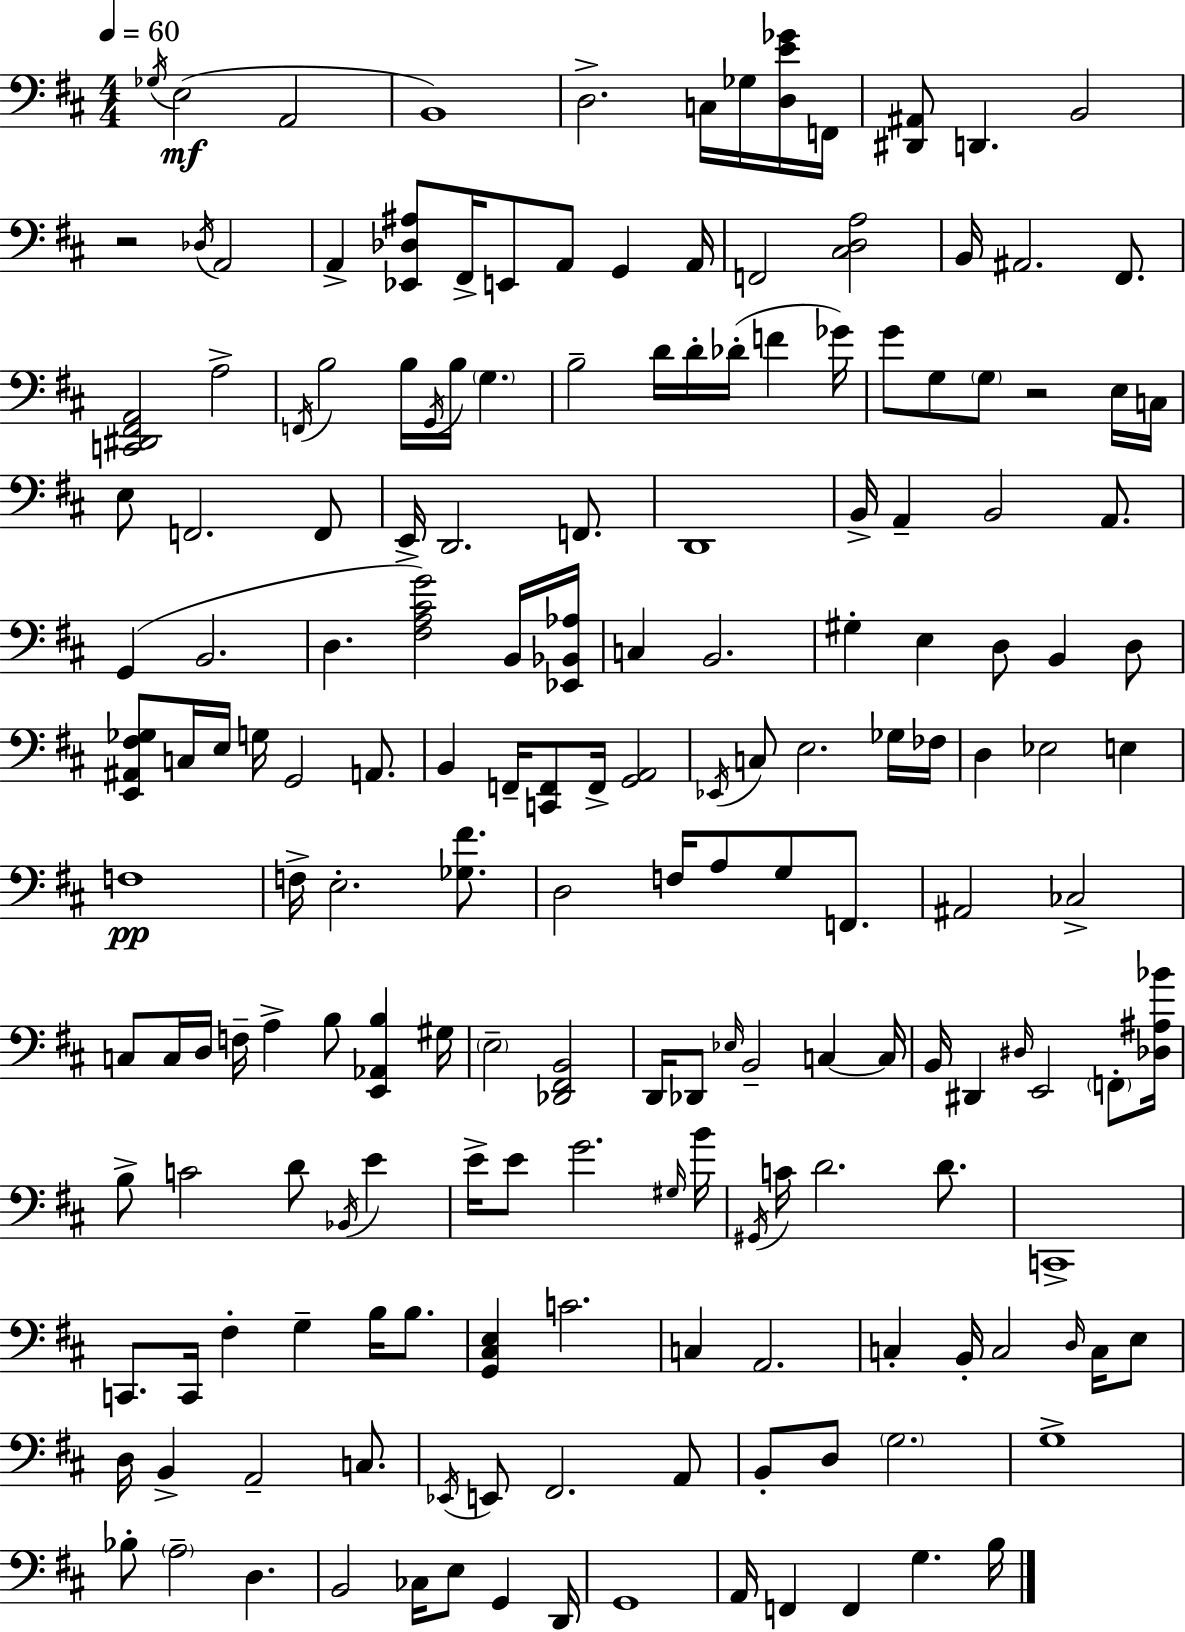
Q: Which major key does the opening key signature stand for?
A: D major